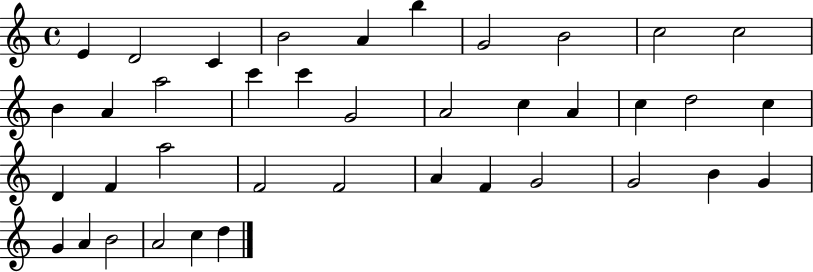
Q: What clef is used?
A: treble